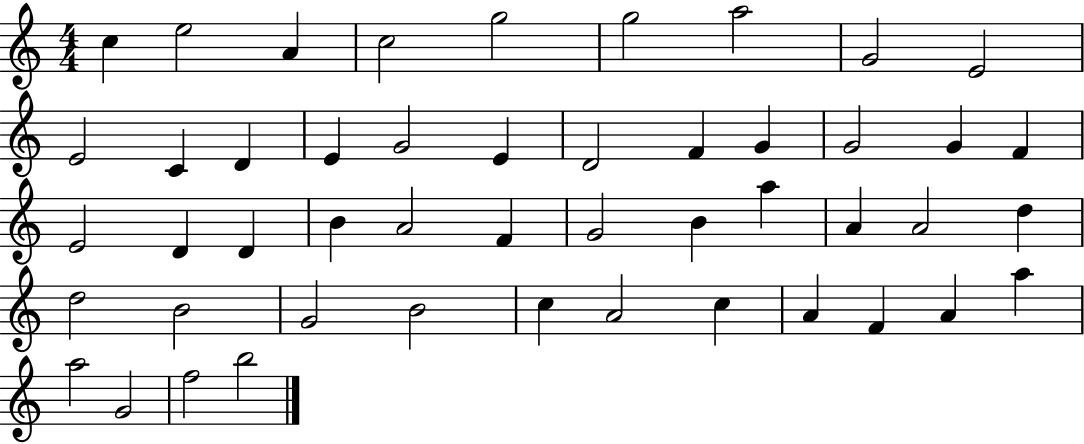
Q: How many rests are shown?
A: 0